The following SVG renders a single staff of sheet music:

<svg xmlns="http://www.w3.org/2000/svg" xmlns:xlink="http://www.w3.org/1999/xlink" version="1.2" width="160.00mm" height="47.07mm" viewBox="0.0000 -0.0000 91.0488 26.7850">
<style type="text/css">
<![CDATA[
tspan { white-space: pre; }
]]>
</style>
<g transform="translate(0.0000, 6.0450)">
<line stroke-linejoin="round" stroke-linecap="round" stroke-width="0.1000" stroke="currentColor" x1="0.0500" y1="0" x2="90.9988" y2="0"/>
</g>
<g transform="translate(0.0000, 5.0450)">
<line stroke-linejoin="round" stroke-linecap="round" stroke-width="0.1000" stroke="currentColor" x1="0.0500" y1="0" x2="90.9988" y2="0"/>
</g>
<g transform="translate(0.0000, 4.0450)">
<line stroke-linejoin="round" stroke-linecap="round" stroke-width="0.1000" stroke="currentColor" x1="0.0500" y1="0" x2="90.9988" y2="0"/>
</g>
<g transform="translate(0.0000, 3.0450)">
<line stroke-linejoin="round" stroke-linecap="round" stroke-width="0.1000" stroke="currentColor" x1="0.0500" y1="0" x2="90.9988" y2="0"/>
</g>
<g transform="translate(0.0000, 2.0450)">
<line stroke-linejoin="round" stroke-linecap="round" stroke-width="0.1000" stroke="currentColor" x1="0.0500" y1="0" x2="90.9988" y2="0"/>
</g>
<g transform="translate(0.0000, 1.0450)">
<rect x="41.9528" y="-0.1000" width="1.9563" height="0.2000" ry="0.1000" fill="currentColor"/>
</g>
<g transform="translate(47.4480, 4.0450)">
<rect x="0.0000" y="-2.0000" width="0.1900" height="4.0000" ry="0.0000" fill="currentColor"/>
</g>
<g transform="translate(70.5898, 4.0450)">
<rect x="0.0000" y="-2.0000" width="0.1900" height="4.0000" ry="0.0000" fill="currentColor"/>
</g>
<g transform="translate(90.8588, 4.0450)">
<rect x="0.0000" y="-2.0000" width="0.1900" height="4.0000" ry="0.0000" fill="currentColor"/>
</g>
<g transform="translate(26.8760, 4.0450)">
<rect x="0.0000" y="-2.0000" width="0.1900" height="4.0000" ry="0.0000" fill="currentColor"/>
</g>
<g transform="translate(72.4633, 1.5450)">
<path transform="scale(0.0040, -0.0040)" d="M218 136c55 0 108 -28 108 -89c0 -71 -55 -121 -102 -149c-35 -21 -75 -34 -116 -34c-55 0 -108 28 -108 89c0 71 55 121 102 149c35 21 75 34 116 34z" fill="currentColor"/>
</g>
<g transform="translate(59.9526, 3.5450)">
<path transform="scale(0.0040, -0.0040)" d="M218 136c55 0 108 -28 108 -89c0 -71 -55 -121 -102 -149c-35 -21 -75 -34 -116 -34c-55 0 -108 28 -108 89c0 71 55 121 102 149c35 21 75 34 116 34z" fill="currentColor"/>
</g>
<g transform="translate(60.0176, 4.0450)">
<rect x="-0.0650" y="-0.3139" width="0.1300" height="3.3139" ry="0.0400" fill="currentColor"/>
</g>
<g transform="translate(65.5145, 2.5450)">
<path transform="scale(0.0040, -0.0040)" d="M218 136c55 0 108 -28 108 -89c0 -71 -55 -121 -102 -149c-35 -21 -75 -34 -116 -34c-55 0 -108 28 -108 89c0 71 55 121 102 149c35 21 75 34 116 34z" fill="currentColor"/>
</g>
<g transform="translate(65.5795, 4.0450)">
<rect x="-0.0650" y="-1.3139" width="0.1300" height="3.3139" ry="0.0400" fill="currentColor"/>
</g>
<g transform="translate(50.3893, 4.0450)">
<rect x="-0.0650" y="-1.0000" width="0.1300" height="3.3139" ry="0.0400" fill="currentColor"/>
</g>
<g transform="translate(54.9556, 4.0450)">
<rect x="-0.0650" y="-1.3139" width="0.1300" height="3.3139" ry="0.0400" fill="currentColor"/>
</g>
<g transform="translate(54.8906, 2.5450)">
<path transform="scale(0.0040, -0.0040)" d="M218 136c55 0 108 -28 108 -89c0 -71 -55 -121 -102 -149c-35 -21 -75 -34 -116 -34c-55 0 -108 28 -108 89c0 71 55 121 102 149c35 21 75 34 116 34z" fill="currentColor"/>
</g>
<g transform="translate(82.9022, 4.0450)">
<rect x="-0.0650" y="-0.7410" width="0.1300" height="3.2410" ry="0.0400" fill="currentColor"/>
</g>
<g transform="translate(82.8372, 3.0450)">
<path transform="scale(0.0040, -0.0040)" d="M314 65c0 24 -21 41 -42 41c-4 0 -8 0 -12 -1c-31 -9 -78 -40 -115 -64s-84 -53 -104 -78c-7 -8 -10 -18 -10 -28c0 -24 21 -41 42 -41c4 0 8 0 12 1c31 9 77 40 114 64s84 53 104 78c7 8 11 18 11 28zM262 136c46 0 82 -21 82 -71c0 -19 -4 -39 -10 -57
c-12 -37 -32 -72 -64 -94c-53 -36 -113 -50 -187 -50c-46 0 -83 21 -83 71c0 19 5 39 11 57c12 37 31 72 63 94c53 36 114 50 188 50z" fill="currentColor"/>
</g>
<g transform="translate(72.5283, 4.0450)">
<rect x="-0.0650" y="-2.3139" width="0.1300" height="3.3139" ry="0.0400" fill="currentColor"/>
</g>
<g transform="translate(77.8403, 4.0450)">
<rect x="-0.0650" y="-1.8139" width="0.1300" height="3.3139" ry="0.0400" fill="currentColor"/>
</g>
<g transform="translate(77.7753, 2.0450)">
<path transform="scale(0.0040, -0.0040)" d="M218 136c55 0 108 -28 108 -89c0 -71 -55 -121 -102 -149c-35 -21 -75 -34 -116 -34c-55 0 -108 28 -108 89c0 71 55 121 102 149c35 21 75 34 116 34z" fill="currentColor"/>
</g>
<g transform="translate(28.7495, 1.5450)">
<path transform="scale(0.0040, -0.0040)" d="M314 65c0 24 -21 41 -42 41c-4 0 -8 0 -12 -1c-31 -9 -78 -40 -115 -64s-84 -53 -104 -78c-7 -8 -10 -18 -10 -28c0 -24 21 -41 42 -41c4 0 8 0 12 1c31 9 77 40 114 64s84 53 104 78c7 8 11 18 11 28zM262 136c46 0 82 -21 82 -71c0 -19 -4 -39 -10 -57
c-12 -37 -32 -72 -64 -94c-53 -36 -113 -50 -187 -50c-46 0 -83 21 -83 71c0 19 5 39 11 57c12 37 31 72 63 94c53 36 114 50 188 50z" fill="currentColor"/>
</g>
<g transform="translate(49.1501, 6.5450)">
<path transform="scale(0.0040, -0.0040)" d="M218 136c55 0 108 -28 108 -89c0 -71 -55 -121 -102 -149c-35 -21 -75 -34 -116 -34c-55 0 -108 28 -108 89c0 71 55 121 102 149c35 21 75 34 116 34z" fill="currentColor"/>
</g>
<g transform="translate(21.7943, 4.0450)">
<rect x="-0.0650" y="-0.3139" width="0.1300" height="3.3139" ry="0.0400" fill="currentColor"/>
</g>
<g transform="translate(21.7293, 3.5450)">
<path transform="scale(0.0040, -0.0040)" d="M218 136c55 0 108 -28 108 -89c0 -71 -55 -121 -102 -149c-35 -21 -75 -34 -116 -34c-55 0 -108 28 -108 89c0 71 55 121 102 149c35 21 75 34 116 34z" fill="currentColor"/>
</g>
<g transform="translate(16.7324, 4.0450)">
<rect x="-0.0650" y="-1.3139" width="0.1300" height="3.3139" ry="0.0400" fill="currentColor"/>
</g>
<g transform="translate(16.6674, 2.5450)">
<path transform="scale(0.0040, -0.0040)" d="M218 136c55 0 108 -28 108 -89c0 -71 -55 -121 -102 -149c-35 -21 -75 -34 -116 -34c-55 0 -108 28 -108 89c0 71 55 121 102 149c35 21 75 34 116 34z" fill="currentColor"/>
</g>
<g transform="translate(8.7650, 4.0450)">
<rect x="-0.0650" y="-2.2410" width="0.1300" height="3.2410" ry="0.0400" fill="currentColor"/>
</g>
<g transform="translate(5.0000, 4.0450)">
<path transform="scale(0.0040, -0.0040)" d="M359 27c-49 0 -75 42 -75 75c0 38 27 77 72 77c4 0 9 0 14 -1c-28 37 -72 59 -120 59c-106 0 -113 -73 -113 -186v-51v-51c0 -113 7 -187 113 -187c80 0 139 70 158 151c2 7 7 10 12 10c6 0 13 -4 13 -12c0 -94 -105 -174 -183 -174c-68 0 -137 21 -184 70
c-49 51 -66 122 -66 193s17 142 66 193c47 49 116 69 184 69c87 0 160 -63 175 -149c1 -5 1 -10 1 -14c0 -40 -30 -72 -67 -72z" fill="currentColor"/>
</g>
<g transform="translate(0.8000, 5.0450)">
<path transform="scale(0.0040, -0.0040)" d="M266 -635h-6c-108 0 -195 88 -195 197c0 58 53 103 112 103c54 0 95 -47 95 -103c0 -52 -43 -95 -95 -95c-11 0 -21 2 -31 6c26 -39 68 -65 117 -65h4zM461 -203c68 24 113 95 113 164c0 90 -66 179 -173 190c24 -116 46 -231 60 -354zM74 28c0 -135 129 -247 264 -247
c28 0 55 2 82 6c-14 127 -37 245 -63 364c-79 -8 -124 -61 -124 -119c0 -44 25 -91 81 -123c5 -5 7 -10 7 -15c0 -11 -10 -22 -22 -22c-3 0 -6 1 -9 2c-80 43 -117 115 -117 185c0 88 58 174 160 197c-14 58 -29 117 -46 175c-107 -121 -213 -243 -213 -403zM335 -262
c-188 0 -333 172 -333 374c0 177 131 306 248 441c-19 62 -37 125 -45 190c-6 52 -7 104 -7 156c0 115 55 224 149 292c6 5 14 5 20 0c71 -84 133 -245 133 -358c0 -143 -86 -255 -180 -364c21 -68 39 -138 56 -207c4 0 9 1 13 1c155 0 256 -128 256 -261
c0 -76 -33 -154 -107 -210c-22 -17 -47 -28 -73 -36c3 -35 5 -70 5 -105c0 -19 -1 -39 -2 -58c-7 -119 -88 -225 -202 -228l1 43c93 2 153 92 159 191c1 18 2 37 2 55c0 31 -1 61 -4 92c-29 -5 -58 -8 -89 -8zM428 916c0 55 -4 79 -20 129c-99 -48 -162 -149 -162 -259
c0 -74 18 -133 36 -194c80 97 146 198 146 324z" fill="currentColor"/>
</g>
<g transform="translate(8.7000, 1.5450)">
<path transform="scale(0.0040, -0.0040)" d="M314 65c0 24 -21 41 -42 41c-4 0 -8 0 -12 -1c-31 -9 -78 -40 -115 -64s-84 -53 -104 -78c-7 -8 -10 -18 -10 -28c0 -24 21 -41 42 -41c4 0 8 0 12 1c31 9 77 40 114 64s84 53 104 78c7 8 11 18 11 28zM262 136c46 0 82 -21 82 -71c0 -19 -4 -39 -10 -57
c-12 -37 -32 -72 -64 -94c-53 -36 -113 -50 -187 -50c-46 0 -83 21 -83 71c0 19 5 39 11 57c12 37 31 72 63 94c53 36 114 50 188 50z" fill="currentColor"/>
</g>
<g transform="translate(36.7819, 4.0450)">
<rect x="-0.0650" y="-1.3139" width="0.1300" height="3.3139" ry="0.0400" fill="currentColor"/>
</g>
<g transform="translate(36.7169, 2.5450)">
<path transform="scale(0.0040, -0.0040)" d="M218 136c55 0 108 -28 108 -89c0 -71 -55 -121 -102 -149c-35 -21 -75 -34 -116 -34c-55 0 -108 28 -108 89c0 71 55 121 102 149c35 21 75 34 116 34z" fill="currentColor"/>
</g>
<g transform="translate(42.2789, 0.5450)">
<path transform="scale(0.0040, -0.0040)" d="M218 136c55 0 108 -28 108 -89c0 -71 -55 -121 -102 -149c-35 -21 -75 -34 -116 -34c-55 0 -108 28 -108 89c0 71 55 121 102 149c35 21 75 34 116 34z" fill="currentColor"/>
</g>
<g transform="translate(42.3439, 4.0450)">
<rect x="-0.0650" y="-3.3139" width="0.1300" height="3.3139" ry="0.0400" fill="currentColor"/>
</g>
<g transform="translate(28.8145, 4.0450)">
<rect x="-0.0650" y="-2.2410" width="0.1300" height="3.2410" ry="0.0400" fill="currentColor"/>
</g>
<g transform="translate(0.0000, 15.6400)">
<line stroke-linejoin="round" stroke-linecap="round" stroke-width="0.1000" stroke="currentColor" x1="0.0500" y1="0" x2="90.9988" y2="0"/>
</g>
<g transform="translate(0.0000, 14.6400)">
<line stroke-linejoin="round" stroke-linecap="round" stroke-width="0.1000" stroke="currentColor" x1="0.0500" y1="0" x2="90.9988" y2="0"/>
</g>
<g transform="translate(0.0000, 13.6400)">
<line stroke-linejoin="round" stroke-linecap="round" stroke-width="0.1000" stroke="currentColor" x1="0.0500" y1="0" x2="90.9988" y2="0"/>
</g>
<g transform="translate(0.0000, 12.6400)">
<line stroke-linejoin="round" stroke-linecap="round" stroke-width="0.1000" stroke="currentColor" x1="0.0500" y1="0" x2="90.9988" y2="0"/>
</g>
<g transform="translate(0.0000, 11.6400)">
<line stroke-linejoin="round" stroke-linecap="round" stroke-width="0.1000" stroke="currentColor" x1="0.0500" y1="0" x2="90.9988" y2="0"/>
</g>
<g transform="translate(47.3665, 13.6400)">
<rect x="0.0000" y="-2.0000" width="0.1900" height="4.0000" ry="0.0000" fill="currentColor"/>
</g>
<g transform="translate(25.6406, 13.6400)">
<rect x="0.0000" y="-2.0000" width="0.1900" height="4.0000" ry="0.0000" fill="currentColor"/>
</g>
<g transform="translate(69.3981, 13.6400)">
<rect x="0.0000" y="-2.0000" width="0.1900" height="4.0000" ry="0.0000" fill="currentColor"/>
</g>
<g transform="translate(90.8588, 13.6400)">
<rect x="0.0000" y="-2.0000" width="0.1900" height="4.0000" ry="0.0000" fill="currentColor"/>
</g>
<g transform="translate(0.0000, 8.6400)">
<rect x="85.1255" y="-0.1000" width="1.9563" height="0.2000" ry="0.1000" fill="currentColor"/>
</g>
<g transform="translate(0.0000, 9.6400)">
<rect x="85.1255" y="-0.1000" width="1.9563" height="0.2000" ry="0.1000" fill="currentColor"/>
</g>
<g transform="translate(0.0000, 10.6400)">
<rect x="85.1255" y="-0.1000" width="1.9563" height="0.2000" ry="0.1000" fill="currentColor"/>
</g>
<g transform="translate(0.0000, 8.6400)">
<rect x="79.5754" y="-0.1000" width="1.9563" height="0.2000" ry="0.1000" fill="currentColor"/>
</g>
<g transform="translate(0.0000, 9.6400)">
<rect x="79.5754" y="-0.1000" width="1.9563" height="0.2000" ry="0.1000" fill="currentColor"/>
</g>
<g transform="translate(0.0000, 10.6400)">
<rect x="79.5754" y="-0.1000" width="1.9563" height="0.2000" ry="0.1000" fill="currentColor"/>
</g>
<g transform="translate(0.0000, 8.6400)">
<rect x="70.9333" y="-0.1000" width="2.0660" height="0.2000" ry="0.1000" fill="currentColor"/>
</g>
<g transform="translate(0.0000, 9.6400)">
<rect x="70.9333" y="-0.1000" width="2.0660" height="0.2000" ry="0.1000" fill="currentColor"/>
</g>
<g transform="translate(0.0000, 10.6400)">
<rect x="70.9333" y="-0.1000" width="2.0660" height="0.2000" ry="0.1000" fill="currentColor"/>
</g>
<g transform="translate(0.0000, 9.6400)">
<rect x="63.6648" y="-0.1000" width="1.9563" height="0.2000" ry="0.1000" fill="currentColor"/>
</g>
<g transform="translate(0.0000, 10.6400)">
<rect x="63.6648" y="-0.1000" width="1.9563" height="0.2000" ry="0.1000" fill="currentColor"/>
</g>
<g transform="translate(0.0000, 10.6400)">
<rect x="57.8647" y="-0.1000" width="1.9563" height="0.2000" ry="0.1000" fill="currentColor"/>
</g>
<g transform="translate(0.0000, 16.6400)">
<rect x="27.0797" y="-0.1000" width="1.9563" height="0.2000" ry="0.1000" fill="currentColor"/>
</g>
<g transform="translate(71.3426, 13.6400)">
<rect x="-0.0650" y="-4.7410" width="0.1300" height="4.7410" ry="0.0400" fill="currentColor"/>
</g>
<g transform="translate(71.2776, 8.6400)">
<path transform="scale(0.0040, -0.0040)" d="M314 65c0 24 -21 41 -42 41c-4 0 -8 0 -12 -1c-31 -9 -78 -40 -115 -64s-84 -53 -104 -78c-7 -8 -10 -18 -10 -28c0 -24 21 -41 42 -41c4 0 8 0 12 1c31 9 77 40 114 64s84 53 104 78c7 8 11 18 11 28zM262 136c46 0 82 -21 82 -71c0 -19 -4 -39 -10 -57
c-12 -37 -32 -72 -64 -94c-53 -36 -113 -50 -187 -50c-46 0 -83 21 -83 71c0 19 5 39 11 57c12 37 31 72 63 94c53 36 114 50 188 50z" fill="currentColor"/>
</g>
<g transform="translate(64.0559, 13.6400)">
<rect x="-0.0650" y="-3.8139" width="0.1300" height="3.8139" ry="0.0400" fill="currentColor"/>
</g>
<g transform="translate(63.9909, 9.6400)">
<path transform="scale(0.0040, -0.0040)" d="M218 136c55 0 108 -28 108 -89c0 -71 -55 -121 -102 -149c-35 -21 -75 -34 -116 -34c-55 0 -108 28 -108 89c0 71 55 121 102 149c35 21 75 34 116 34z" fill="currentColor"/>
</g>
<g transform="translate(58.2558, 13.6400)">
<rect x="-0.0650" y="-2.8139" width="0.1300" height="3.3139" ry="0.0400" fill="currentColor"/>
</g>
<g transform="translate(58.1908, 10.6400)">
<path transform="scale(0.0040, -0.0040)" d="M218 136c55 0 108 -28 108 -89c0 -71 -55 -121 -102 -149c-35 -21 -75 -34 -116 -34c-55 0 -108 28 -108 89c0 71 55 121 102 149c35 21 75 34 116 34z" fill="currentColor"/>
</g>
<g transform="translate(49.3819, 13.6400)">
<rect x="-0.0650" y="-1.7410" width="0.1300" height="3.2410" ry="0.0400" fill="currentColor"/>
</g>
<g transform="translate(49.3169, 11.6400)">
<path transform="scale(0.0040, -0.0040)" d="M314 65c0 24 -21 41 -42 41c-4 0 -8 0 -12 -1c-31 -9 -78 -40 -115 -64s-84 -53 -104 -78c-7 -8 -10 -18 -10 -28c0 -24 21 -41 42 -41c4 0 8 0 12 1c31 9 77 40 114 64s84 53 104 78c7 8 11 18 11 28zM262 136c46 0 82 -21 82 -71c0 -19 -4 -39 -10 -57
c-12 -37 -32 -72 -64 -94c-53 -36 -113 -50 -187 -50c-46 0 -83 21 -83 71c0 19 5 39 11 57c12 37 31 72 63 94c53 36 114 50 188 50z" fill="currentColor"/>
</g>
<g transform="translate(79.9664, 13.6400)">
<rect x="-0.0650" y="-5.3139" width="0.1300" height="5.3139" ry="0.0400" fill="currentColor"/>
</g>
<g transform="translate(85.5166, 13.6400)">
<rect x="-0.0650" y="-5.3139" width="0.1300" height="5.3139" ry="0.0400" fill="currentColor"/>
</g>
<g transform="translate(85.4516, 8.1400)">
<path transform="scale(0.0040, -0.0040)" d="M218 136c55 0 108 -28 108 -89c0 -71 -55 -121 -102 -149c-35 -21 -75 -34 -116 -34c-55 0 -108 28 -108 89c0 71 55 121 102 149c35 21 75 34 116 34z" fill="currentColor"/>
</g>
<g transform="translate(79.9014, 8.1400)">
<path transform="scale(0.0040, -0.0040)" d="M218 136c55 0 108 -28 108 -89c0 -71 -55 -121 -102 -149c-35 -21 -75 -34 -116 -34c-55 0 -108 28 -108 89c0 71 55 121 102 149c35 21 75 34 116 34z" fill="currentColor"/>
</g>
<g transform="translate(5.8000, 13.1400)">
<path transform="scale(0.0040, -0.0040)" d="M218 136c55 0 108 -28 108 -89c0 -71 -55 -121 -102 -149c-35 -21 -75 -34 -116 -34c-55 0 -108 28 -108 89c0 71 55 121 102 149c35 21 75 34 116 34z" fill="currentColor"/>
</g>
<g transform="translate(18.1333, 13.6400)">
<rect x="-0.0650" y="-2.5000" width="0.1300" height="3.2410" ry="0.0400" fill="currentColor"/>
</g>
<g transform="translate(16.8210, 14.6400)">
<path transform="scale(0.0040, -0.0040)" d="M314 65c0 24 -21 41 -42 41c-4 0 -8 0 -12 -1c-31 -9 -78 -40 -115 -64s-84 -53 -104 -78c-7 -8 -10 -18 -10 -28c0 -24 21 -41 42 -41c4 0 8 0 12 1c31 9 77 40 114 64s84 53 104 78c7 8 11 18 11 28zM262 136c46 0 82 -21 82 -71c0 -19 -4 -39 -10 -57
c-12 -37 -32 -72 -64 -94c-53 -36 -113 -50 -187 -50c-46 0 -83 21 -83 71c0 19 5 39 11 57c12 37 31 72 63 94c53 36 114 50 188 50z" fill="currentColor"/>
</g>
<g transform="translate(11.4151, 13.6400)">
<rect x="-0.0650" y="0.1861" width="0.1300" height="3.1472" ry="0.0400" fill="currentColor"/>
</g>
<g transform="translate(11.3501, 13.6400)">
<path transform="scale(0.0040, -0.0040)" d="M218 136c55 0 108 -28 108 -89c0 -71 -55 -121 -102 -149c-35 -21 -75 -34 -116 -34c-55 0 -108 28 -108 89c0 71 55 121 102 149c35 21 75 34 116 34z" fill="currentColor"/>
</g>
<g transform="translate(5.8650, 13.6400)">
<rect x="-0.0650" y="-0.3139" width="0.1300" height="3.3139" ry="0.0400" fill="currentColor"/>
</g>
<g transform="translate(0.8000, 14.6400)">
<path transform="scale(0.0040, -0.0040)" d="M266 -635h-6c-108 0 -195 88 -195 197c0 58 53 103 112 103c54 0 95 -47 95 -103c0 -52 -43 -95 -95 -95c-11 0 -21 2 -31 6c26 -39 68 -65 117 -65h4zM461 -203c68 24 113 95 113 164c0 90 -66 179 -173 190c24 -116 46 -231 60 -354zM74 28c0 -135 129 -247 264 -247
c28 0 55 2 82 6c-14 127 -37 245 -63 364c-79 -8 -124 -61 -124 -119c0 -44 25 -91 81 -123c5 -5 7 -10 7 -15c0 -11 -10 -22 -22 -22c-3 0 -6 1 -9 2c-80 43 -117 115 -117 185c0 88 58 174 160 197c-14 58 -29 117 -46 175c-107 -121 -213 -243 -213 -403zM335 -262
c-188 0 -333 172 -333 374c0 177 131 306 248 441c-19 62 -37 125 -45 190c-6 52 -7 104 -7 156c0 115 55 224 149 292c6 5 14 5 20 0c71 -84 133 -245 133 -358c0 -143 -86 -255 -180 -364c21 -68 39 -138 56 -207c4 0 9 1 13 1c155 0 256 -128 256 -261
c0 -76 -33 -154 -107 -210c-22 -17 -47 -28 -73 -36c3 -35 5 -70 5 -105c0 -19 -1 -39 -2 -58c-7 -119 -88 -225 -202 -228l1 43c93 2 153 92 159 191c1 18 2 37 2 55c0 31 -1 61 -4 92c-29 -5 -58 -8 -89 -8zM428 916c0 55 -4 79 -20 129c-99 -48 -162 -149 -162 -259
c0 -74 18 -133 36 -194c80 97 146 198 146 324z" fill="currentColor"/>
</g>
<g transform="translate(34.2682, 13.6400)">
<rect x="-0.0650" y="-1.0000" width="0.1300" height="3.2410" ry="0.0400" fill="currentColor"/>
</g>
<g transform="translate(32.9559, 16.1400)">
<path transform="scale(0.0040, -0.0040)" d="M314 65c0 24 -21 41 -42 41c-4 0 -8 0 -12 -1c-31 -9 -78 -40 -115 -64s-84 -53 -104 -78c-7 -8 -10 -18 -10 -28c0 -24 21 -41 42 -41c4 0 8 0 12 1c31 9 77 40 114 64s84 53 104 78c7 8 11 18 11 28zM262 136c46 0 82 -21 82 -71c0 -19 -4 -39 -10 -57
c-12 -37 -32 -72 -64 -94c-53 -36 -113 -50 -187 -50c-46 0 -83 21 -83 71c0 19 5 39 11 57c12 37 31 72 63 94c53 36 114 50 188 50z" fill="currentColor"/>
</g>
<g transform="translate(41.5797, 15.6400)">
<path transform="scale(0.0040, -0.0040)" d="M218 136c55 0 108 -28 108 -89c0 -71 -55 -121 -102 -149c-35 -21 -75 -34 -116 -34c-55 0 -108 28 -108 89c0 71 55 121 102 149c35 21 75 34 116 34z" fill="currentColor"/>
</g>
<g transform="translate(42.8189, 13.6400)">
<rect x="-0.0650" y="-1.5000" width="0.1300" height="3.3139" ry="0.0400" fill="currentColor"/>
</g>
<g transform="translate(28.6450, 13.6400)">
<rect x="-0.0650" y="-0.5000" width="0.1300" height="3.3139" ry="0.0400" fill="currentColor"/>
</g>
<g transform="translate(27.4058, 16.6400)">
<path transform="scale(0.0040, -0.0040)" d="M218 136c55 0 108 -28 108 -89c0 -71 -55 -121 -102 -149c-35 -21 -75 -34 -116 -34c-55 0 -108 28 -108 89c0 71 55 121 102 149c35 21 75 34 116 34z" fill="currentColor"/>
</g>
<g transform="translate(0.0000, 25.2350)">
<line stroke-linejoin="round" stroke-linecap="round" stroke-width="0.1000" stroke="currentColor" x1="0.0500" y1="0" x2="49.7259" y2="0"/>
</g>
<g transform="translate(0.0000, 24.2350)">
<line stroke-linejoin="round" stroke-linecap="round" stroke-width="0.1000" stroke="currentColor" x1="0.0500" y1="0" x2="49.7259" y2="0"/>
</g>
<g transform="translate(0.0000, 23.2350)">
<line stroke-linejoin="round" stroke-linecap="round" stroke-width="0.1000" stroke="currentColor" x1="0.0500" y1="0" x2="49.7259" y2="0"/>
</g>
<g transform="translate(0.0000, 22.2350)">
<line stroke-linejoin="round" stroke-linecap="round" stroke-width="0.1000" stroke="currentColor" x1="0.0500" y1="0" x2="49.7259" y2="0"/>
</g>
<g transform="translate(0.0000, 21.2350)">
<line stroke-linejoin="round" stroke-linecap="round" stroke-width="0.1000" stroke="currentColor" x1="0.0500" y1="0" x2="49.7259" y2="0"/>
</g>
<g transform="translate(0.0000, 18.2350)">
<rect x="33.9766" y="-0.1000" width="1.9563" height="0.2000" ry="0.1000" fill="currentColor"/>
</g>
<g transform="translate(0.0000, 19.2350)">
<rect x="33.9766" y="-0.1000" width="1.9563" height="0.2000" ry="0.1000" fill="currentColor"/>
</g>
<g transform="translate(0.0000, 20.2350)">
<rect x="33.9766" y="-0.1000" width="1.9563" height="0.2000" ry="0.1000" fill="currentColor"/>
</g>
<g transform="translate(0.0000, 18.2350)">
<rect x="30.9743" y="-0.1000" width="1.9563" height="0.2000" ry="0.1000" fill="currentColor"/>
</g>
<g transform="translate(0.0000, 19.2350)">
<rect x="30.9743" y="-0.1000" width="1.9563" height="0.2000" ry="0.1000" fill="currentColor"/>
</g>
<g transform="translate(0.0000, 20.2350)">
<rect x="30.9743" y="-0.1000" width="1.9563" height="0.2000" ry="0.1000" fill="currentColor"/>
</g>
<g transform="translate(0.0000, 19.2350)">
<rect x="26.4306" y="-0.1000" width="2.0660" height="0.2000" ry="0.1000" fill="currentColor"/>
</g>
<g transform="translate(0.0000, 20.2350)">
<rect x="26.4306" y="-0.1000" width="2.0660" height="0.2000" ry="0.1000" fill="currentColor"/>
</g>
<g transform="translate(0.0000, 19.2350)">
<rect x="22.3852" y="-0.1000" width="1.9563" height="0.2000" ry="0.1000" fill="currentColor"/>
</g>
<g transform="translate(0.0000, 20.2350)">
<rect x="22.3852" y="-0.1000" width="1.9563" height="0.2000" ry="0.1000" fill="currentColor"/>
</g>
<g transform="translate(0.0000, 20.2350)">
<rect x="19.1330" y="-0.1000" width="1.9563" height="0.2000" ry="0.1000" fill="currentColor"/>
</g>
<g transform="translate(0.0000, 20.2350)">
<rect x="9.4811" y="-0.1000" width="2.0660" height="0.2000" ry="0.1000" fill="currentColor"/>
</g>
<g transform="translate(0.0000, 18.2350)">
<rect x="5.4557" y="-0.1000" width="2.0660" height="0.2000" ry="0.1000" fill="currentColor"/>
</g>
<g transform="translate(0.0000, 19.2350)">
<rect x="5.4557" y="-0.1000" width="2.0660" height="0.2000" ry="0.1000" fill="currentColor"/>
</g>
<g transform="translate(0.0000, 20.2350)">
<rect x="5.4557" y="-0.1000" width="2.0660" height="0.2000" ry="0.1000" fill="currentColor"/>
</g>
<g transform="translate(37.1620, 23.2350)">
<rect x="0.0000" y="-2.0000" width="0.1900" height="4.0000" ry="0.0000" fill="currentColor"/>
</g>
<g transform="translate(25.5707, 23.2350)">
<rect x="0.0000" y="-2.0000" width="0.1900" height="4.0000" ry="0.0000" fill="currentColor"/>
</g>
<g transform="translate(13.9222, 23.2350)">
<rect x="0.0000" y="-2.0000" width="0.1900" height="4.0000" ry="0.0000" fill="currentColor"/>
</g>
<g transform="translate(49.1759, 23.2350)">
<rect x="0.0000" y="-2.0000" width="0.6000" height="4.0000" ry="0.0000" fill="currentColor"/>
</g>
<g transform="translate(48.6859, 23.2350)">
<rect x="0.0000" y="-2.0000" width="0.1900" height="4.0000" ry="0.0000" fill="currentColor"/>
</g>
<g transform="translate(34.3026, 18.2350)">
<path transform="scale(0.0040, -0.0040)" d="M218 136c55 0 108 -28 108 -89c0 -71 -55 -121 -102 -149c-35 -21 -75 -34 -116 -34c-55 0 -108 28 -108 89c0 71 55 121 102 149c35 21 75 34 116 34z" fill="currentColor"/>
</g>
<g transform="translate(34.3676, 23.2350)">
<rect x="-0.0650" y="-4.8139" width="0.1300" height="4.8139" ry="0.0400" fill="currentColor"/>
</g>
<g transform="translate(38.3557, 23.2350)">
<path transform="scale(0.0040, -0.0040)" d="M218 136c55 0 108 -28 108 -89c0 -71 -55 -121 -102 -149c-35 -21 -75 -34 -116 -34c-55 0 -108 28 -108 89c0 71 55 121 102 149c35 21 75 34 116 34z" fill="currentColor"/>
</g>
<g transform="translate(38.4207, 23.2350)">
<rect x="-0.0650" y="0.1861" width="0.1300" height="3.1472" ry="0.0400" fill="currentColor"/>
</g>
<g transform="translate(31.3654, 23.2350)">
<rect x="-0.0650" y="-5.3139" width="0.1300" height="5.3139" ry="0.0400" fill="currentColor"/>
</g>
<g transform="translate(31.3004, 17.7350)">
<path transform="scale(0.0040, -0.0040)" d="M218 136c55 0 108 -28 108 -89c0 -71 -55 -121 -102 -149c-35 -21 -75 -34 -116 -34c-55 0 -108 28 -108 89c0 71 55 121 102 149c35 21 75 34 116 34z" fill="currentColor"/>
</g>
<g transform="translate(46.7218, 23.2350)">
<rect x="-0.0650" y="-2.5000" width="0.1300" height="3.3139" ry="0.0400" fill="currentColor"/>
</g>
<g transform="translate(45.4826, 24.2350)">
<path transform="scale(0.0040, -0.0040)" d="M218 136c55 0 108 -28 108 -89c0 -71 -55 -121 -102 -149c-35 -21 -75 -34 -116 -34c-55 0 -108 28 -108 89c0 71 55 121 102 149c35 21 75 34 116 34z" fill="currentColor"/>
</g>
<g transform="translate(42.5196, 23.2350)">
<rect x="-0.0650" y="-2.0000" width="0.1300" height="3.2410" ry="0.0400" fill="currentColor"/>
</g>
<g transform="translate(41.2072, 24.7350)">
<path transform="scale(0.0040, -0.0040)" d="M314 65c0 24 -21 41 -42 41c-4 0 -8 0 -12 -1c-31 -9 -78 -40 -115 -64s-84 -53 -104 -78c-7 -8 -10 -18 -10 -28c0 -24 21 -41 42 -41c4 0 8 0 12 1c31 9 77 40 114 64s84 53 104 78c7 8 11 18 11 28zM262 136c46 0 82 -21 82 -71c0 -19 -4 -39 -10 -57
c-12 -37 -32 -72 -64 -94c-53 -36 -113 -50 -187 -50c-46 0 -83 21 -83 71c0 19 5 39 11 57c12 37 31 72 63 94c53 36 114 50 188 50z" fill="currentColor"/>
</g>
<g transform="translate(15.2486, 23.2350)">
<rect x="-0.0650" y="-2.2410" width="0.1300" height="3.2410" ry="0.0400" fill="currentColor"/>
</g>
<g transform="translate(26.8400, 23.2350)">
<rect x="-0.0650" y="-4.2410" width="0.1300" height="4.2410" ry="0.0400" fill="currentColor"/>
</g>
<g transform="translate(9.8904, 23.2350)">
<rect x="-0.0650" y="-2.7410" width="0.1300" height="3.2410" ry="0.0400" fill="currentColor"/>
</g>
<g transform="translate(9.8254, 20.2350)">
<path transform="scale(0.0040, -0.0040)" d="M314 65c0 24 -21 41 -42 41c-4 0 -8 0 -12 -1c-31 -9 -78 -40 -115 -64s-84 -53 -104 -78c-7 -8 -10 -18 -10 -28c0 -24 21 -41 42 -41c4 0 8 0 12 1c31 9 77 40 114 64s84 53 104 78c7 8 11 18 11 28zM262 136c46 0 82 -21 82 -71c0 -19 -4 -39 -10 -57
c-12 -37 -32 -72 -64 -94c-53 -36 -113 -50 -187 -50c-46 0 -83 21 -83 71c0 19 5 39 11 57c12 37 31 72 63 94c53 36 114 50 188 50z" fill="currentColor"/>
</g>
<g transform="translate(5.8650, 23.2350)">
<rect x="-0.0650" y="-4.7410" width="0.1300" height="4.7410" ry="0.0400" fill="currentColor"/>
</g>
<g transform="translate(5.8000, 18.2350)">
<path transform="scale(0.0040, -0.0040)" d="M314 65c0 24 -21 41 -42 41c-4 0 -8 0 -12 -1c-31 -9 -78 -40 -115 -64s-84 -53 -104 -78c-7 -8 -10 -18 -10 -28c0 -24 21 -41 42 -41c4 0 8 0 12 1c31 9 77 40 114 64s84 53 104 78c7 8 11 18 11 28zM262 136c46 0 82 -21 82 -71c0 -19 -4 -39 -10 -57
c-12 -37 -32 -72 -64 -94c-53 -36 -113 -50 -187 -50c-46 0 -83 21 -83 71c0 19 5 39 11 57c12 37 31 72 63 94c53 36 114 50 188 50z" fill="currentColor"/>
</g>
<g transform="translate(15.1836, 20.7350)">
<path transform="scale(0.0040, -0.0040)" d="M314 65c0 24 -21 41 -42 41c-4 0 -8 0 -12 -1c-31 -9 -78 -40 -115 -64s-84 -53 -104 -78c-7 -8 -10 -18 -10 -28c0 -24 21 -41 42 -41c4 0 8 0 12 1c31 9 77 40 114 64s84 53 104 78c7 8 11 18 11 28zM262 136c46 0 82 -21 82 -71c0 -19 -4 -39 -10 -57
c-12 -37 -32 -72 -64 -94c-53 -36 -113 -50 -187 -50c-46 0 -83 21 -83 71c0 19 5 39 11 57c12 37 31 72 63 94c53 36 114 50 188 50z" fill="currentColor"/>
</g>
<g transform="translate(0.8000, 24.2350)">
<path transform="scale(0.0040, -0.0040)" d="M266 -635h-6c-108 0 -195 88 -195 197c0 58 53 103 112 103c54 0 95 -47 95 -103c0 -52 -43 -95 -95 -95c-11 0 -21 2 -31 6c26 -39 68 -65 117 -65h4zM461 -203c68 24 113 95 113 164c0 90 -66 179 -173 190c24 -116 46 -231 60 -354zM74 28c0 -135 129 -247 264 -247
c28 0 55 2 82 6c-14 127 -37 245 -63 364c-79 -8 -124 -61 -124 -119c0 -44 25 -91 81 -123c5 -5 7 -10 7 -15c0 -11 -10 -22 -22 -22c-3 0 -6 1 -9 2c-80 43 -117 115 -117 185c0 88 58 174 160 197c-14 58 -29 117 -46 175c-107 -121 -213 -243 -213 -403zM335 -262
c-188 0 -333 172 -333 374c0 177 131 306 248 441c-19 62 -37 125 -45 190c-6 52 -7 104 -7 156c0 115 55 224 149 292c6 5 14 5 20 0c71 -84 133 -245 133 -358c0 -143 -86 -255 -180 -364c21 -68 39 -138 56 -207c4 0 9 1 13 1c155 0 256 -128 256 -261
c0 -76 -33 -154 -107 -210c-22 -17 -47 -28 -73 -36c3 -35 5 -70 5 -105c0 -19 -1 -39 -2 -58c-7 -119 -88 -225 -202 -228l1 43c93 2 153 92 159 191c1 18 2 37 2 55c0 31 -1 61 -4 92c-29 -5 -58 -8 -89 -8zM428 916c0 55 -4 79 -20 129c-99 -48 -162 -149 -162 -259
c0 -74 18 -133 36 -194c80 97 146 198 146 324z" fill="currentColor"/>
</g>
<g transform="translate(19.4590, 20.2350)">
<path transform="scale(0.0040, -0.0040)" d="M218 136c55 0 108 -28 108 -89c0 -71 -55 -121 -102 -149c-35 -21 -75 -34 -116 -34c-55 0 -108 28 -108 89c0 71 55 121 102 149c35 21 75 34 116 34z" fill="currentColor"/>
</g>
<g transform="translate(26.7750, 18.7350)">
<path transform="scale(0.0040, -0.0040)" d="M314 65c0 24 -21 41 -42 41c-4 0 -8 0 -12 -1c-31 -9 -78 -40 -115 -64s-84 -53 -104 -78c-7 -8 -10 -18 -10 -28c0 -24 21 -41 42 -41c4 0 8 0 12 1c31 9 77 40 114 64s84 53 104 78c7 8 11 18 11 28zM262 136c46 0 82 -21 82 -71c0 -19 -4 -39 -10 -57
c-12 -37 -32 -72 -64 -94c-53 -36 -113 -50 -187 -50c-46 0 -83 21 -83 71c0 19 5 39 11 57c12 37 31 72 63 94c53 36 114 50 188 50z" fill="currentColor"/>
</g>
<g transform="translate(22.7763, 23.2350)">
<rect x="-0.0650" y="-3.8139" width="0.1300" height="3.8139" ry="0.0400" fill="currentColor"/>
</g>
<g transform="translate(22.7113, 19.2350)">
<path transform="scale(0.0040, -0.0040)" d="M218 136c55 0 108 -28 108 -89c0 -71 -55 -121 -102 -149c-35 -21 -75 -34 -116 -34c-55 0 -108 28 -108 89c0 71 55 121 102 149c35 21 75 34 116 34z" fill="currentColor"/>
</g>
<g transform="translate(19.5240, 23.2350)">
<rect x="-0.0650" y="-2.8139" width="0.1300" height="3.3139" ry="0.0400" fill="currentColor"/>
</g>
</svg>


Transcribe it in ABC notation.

X:1
T:
M:C
L:1/8
K:C
g4 e2 c2 | g4 e2 b2 | D2 e2 c2 e2 | g2 f2 d4 |
c2 B2 G4 | C2 D4 E2 | f4 a2 c'2 | e'4 f'2 f'2 |
e'4 a4 | g4 a2 c'2 | d'4 f'2 e'2 | B2 F4 G2 |]